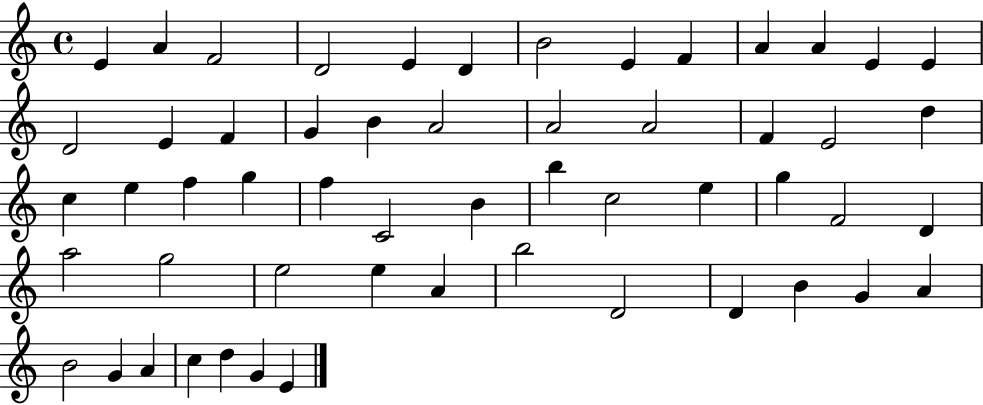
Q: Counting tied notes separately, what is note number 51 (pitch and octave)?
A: A4